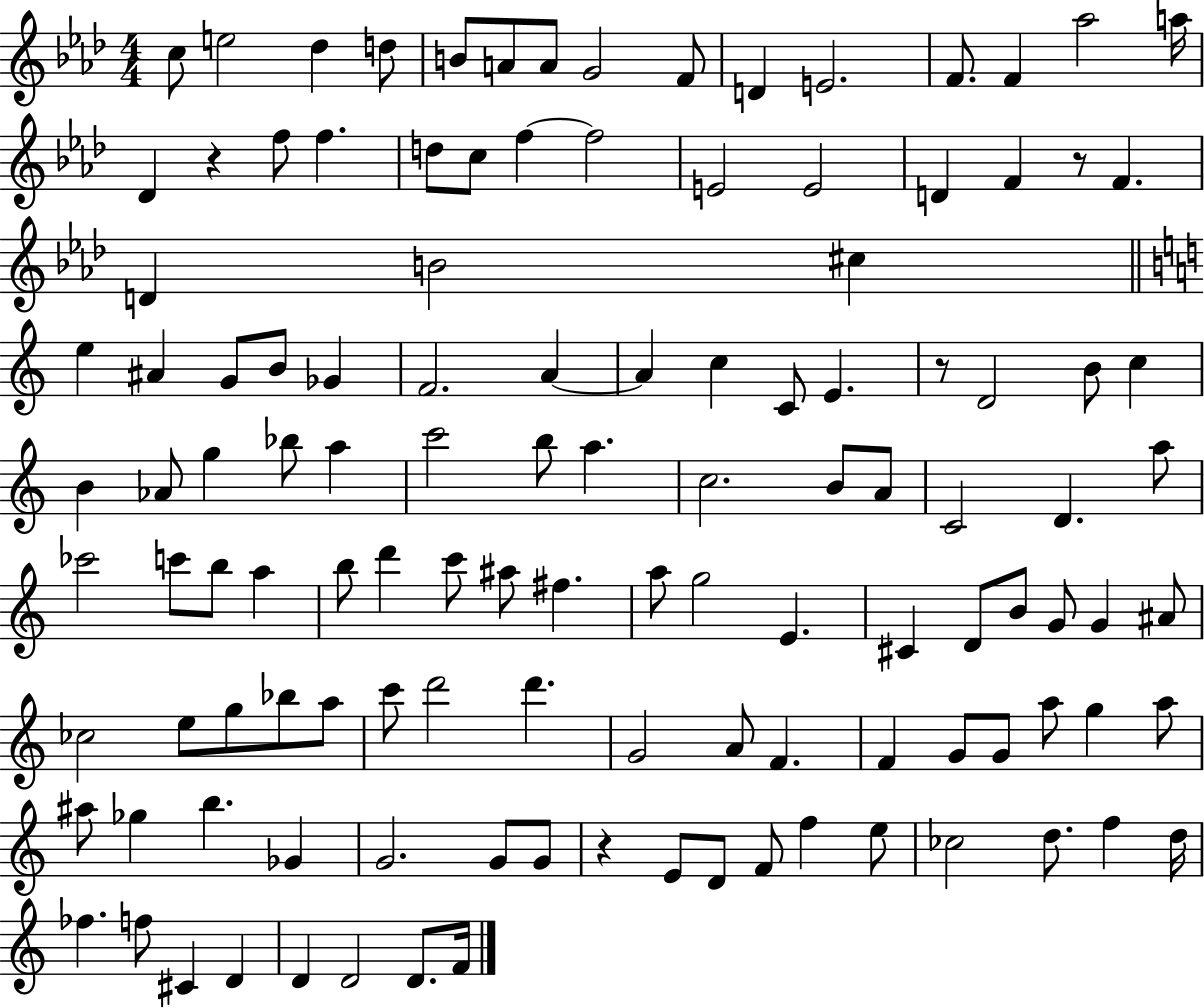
C5/e E5/h Db5/q D5/e B4/e A4/e A4/e G4/h F4/e D4/q E4/h. F4/e. F4/q Ab5/h A5/s Db4/q R/q F5/e F5/q. D5/e C5/e F5/q F5/h E4/h E4/h D4/q F4/q R/e F4/q. D4/q B4/h C#5/q E5/q A#4/q G4/e B4/e Gb4/q F4/h. A4/q A4/q C5/q C4/e E4/q. R/e D4/h B4/e C5/q B4/q Ab4/e G5/q Bb5/e A5/q C6/h B5/e A5/q. C5/h. B4/e A4/e C4/h D4/q. A5/e Cb6/h C6/e B5/e A5/q B5/e D6/q C6/e A#5/e F#5/q. A5/e G5/h E4/q. C#4/q D4/e B4/e G4/e G4/q A#4/e Cb5/h E5/e G5/e Bb5/e A5/e C6/e D6/h D6/q. G4/h A4/e F4/q. F4/q G4/e G4/e A5/e G5/q A5/e A#5/e Gb5/q B5/q. Gb4/q G4/h. G4/e G4/e R/q E4/e D4/e F4/e F5/q E5/e Cb5/h D5/e. F5/q D5/s Fb5/q. F5/e C#4/q D4/q D4/q D4/h D4/e. F4/s